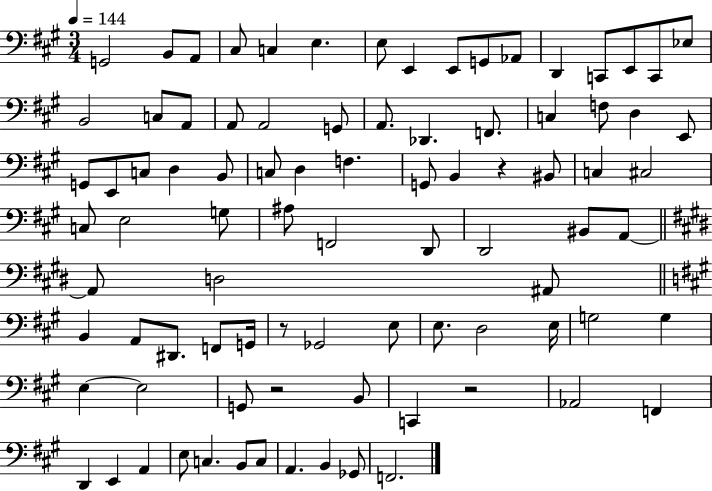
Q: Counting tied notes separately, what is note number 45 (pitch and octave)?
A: G3